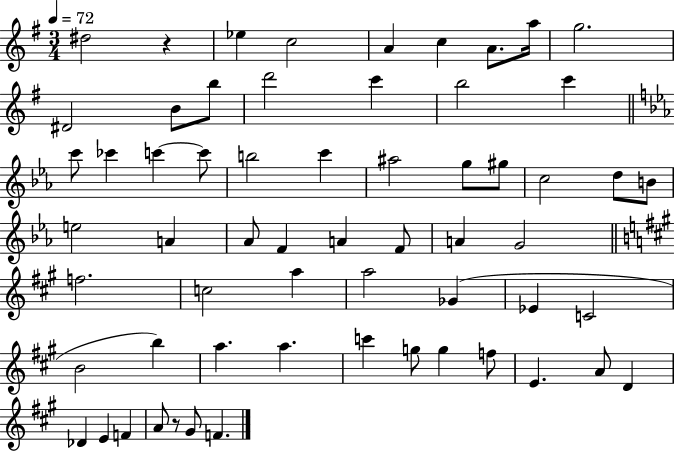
D#5/h R/q Eb5/q C5/h A4/q C5/q A4/e. A5/s G5/h. D#4/h B4/e B5/e D6/h C6/q B5/h C6/q C6/e Cb6/q C6/q C6/e B5/h C6/q A#5/h G5/e G#5/e C5/h D5/e B4/e E5/h A4/q Ab4/e F4/q A4/q F4/e A4/q G4/h F5/h. C5/h A5/q A5/h Gb4/q Eb4/q C4/h B4/h B5/q A5/q. A5/q. C6/q G5/e G5/q F5/e E4/q. A4/e D4/q Db4/q E4/q F4/q A4/e R/e G#4/e F4/q.